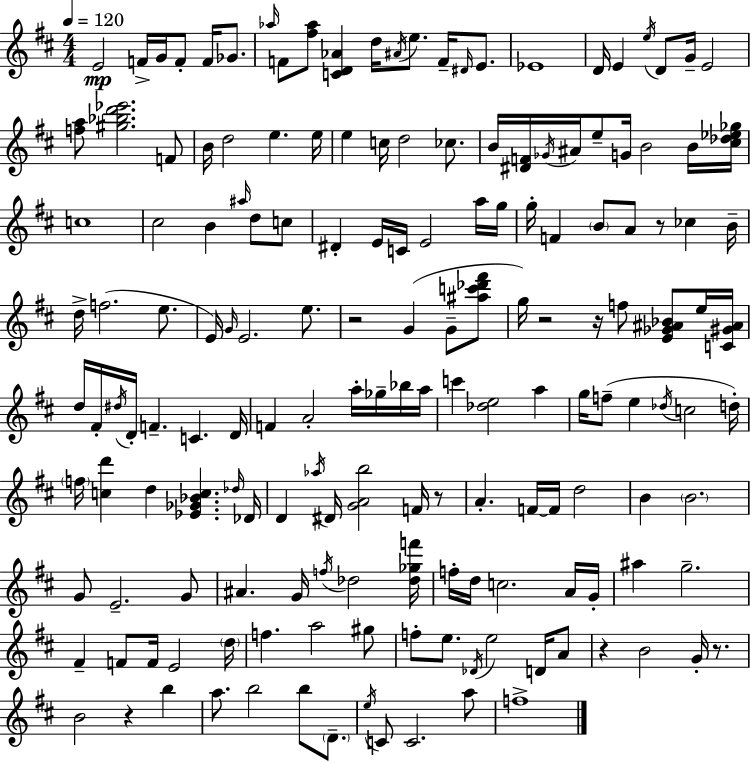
X:1
T:
M:4/4
L:1/8
Q:1/4=120
K:D
!mp!E4 !accent!=F/2 G/2 .=F =F/2 _G3/2 | {_a/2} =F [^f_a] [=CD_A]2 d/2 {/^A/2} e3/2 !tenuto!=F/2 {^D/2} E3/2 | _E8 | D/2 E2 {/e/2} D !tenuto!G/2 E4 |
[=fa] [^g_bd'_e']6 =F | B/2 d4 e3 e/2 | e2 =c/2 d4 _c3/2 | B/2 [^D=F]/2 {/_G/2} ^A/2 !tenuto!e =G/2 B4 B/2 [c_d_e_g]/2 |
=c8 | c4 B2 {^a/2} d =c | .^D2 E/2 =C/2 E4 a/2 g/2 | .g/2 =F2 B A z _c2 !tenuto!B/2 |
!accent!d/2 (=f6 e3/2 | E/2) {G/2} E6 e3/2 | z4 (G2 !tenuto!G [^a=c'_d'f'] | g/2) z4 z/2 =f [E_G^A_B] e/2 [=C^G^A]/2 |
d/2 .F/2 {/^d/2} .=D/2 !tenuto!=F3 =C3 =D/2 | =F2 .A4 .a/2 !tenuto!_g/2 _b/2 a/2 | =c'2 [_de]4 a2 | g/2 (!tenuto!=f e2 {/_d/2} =c4 .=d/2) |
=f/2 [=cd']2 d2 [_E_G_B=c]3 {_d/2} _D/2 | D2 {/_a/2} ^D/2 [G=Ab]4 =F/2 z | .A3 =F/2- =F/2 d4 | B2 B6 |
G !tenuto!E6 G | ^A3 G/2 {/=f/2} _d4 [_d_g=f']/2 | .=f/2 d/2 =c6 A/2 .G/2 | ^a2 !tenuto!g6 |
!tenuto!F2 =F =F/2 E4 d/2 | =f3 a4 ^g | .=f e3/2 {/_D/2} e4 =D/2 A | z2 B4 .G/2 z3/2 |
B4 z2 b2 | a3/2 b4 b !tenuto!D3/2 | {/e/2} =C =C6 a | !accent!=f8 |]